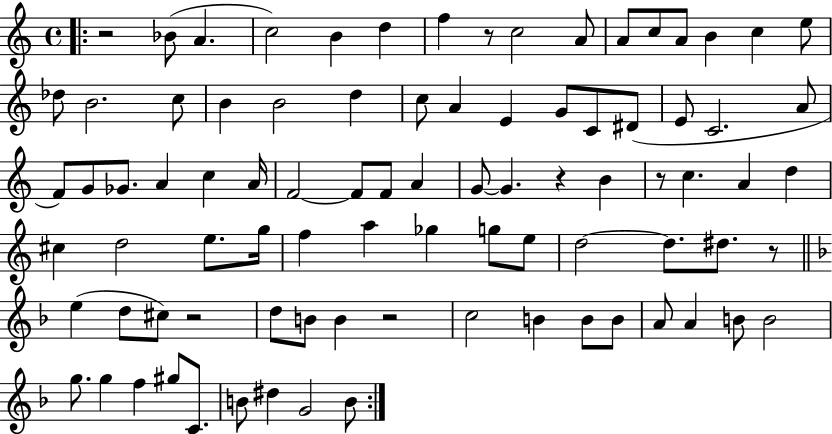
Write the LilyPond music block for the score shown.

{
  \clef treble
  \time 4/4
  \defaultTimeSignature
  \key c \major
  \repeat volta 2 { \bar ".|:" r2 bes'8( a'4. | c''2) b'4 d''4 | f''4 r8 c''2 a'8 | a'8 c''8 a'8 b'4 c''4 e''8 | \break des''8 b'2. c''8 | b'4 b'2 d''4 | c''8 a'4 e'4 g'8 c'8 dis'8( | e'8 c'2. a'8 | \break f'8) g'8 ges'8. a'4 c''4 a'16 | f'2~ f'8 f'8 a'4 | g'8~ g'4. r4 b'4 | r8 c''4. a'4 d''4 | \break cis''4 d''2 e''8. g''16 | f''4 a''4 ges''4 g''8 e''8 | d''2~ d''8. dis''8. r8 | \bar "||" \break \key f \major e''4( d''8 cis''8) r2 | d''8 b'8 b'4 r2 | c''2 b'4 b'8 b'8 | a'8 a'4 b'8 b'2 | \break g''8. g''4 f''4 gis''8 c'8. | b'8 dis''4 g'2 b'8 | }
}